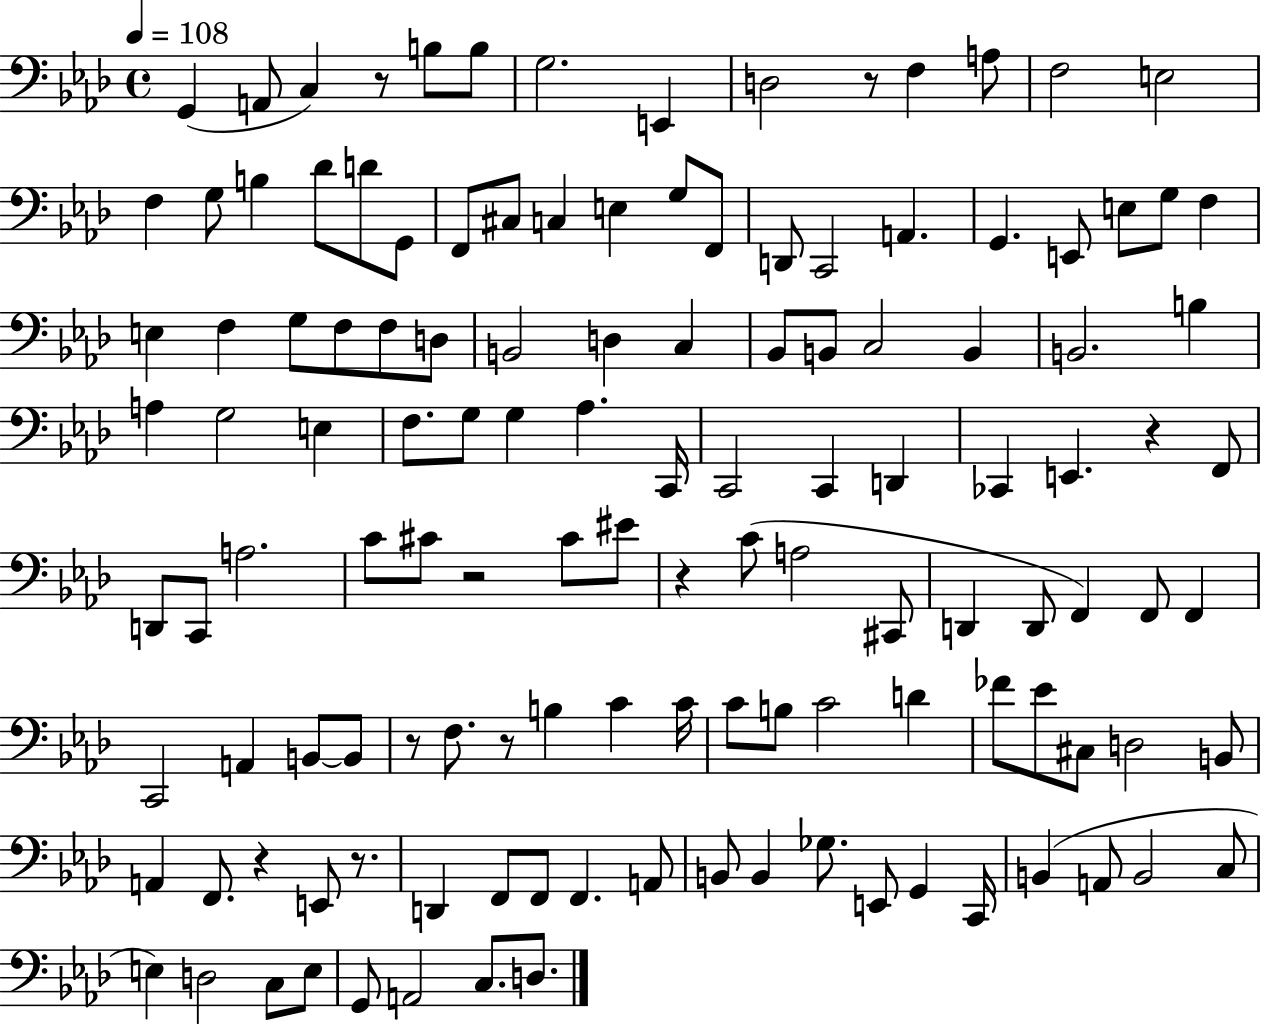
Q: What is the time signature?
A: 4/4